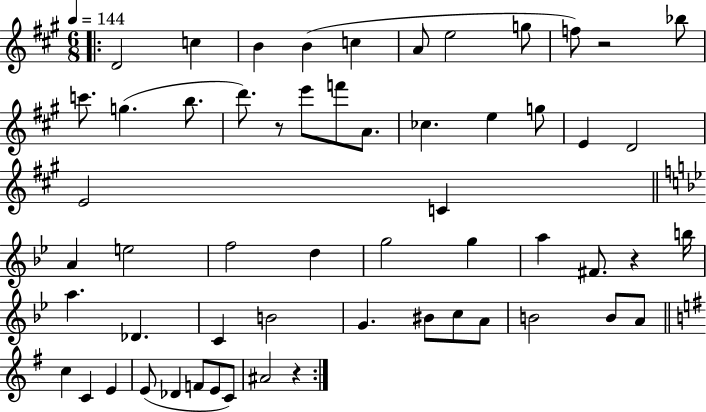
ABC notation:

X:1
T:
M:6/8
L:1/8
Q:1/4=144
K:A
|: D4 =c2 | B2 (B2 =c2 | A e4 =g | =f) z4 _b |
=c'3/2 (=g3 b3/2 | d'3/2) z e' =f' A3/2 | _c3 e2 =g | E2 D4 |
E4 =C2 ||
K:Gm
A2 =e4 | f4 d2 | g4 g2 | a2 ^F3/2 z2 =b/2 |
a3 _D3 | C2 =B4 | G3 ^B c A | =B4 =B A ||
K:G
c2 C2 E2 | (E _D2 =F E C) | ^A4 z2 :|